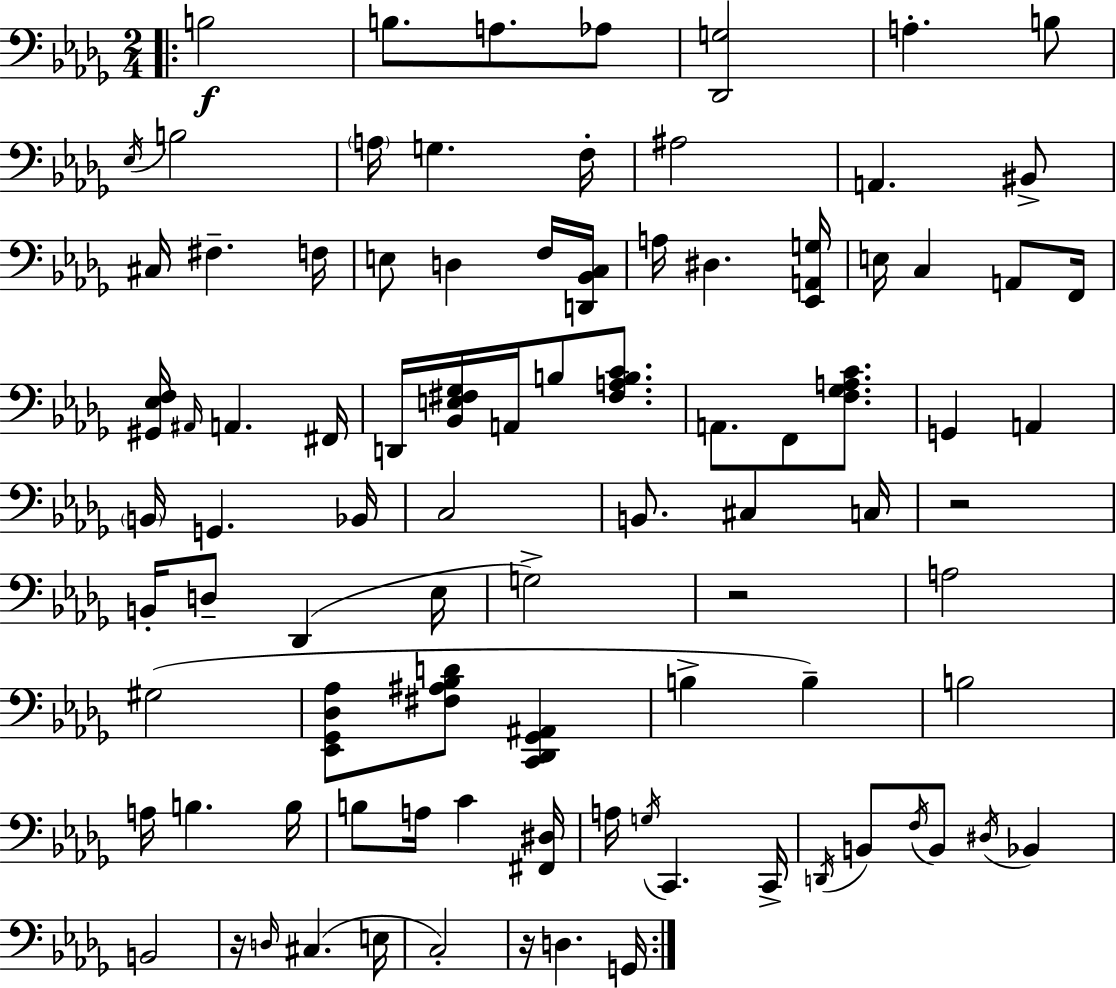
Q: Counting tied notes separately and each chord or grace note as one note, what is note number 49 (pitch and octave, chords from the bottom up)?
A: C#3